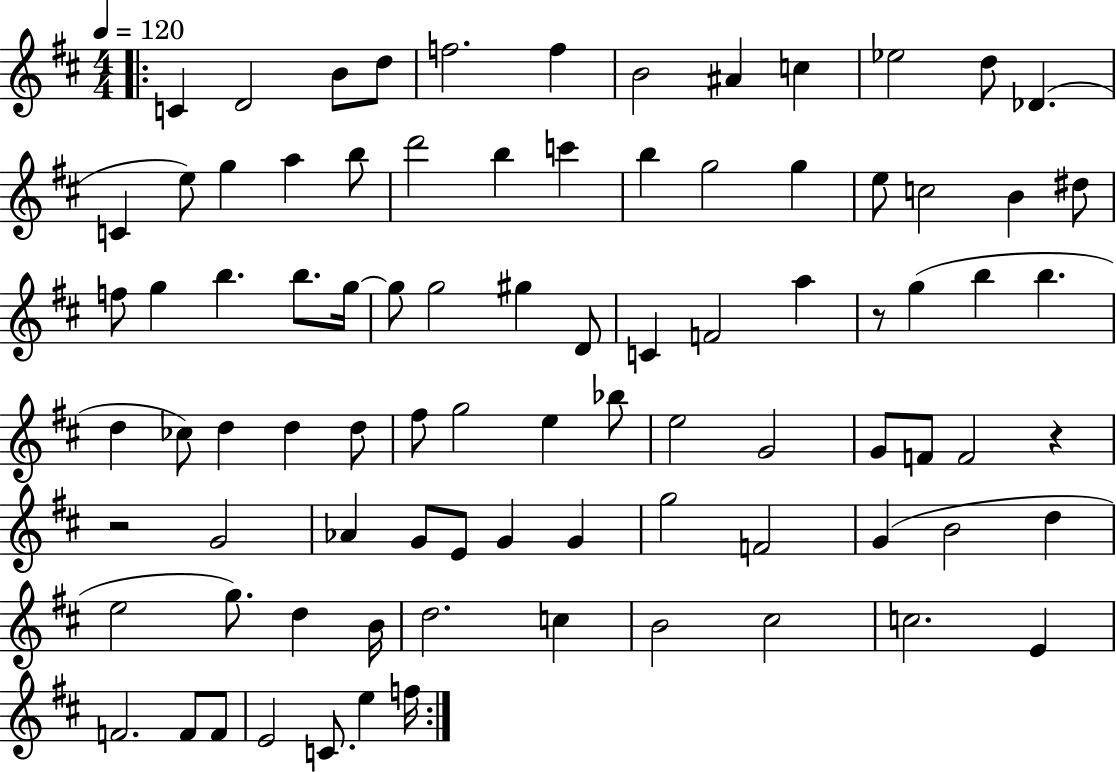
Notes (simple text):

C4/q D4/h B4/e D5/e F5/h. F5/q B4/h A#4/q C5/q Eb5/h D5/e Db4/q. C4/q E5/e G5/q A5/q B5/e D6/h B5/q C6/q B5/q G5/h G5/q E5/e C5/h B4/q D#5/e F5/e G5/q B5/q. B5/e. G5/s G5/e G5/h G#5/q D4/e C4/q F4/h A5/q R/e G5/q B5/q B5/q. D5/q Cb5/e D5/q D5/q D5/e F#5/e G5/h E5/q Bb5/e E5/h G4/h G4/e F4/e F4/h R/q R/h G4/h Ab4/q G4/e E4/e G4/q G4/q G5/h F4/h G4/q B4/h D5/q E5/h G5/e. D5/q B4/s D5/h. C5/q B4/h C#5/h C5/h. E4/q F4/h. F4/e F4/e E4/h C4/e. E5/q F5/s